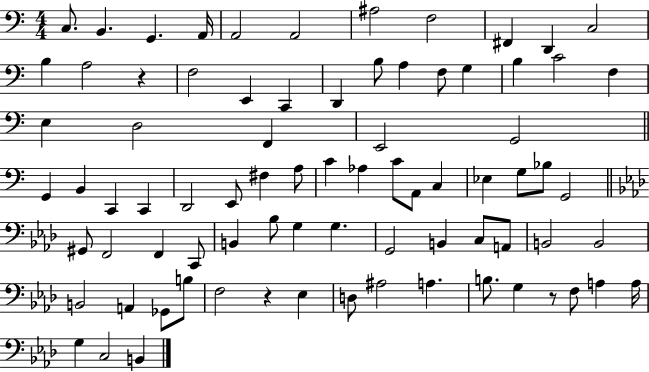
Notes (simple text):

C3/e. B2/q. G2/q. A2/s A2/h A2/h A#3/h F3/h F#2/q D2/q C3/h B3/q A3/h R/q F3/h E2/q C2/q D2/q B3/e A3/q F3/e G3/q B3/q C4/h F3/q E3/q D3/h F2/q E2/h G2/h G2/q B2/q C2/q C2/q D2/h E2/e F#3/q A3/e C4/q Ab3/q C4/e A2/e C3/q Eb3/q G3/e Bb3/e G2/h G#2/e F2/h F2/q C2/e B2/q Bb3/e G3/q G3/q. G2/h B2/q C3/e A2/e B2/h B2/h B2/h A2/q Gb2/e B3/e F3/h R/q Eb3/q D3/e A#3/h A3/q. B3/e. G3/q R/e F3/e A3/q A3/s G3/q C3/h B2/q